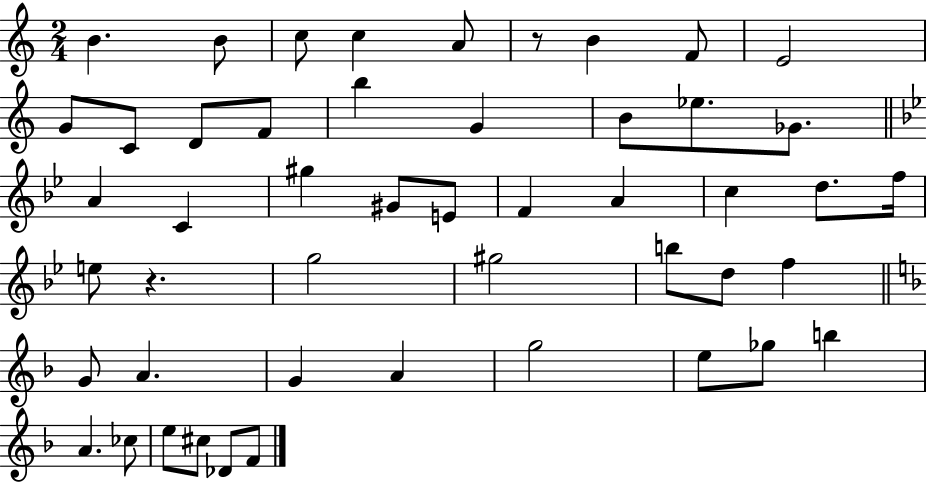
{
  \clef treble
  \numericTimeSignature
  \time 2/4
  \key c \major
  b'4. b'8 | c''8 c''4 a'8 | r8 b'4 f'8 | e'2 | \break g'8 c'8 d'8 f'8 | b''4 g'4 | b'8 ees''8. ges'8. | \bar "||" \break \key bes \major a'4 c'4 | gis''4 gis'8 e'8 | f'4 a'4 | c''4 d''8. f''16 | \break e''8 r4. | g''2 | gis''2 | b''8 d''8 f''4 | \break \bar "||" \break \key f \major g'8 a'4. | g'4 a'4 | g''2 | e''8 ges''8 b''4 | \break a'4. ces''8 | e''8 cis''8 des'8 f'8 | \bar "|."
}